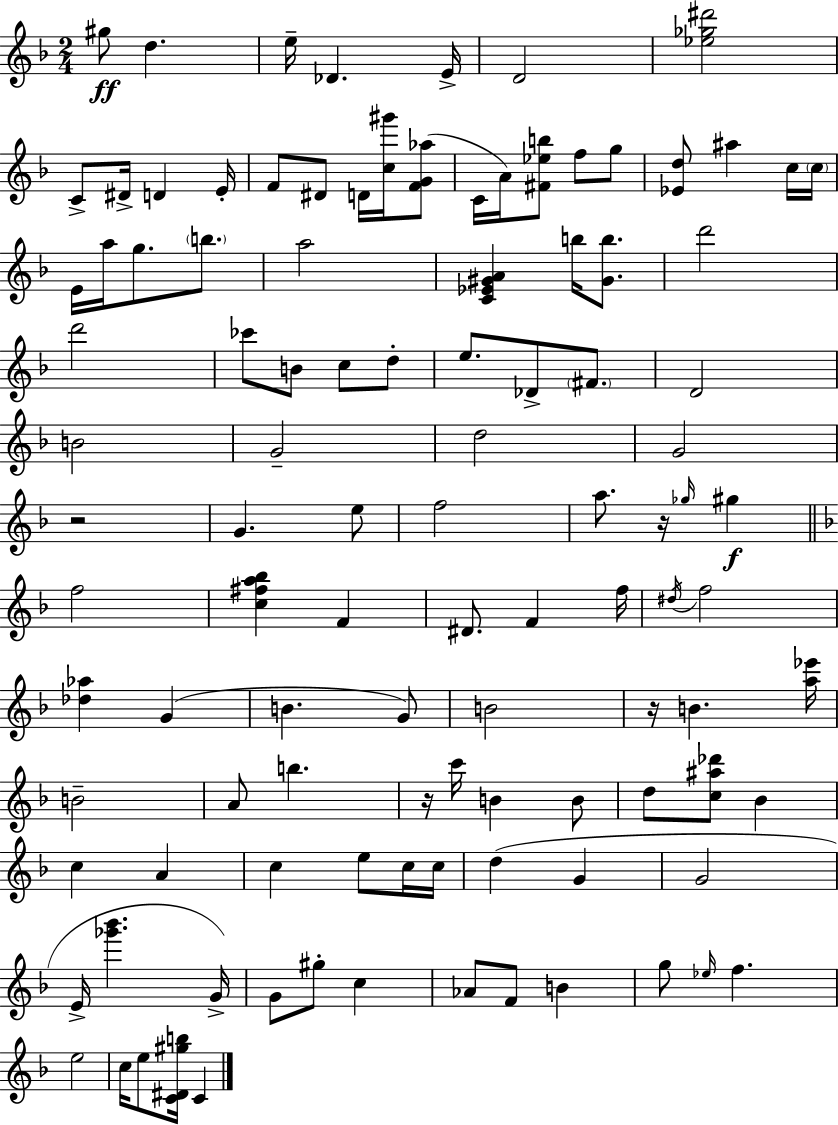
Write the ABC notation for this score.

X:1
T:
M:2/4
L:1/8
K:F
!ff!^g d3 | !tenuto!e/2 _D3 !accent!E/2 | D4 | [_e_g^d']4 |
!accent!C !accent!^D/2 =D2 .E/2 | F ^D =D/2 [c^g']/2 ([F=G_a] | C/2 A/2) [^F_e=b] =f g | [_Ed] ^a2 c/2 c/2 |
E/2 a/2 g3/2 =b3/2 | a4 | [C_E^GA]2 =b/2 [^G=b]3/2 | d'4 |
d'4 | _c' =B =c .d | e3/2 !accent!_D ^F3/2 | D4 |
=B4 | !tenuto!G4 | d4 | G4 |
z4 | G3 e | f4 | a3/2 z/2 {_g/2} !f!^g2 ||
K:F
f4 | [c^fab]2 =F2 | ^D3/2 F2 f/2 | {/^d/2} f4 |
[_d_a]2 (G2 | =B3 G) | =B4 | z/2 =B3 [a_e']/2 |
!tenuto!=B4 | A =b3 | z/2 c'/2 =B2 =B | d [c^a_d'] B2 |
c2 A2 | c2 e c/2 c/2 | (d2 G2 | G4 |
!accent!E/2 [_g'b']3 !accent!=G/2) | G .^g c2 | _A F =B2 | g {_e/2} f3 |
e4 | c/2 e [C^D^g=b]/2 C2 |]